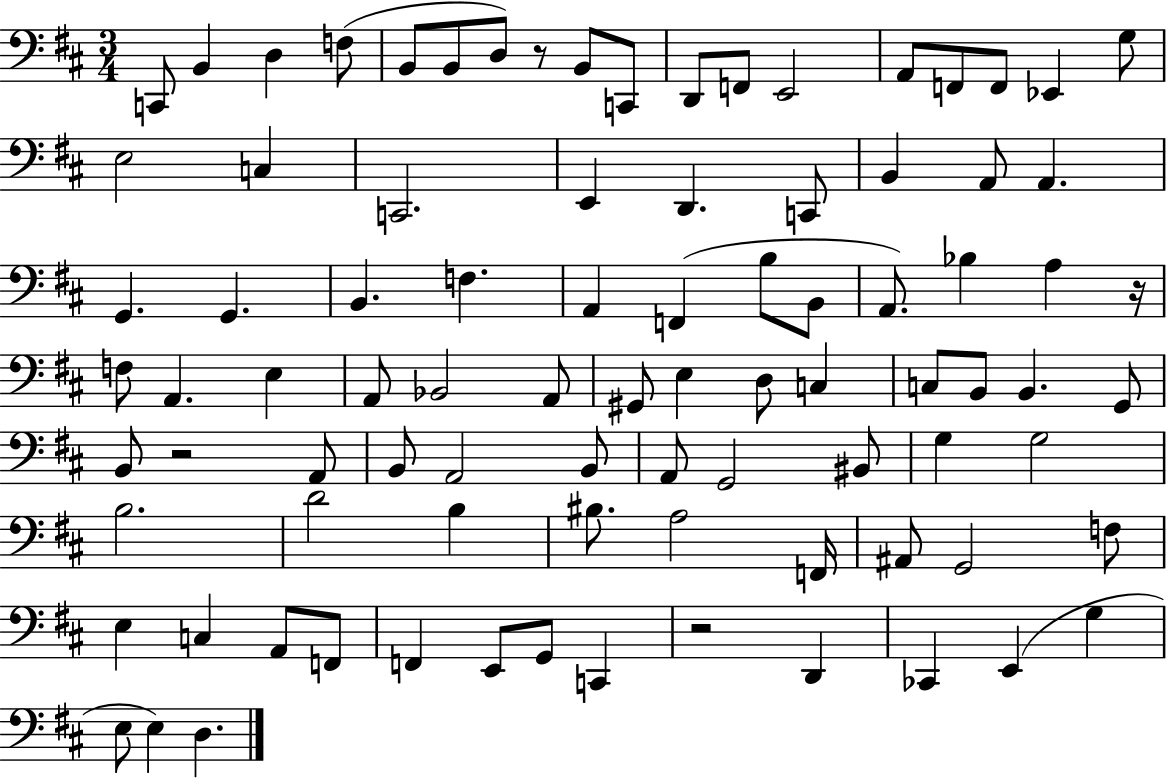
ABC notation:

X:1
T:
M:3/4
L:1/8
K:D clef=bass
=C,, B,,2 D,2 (=F, | B,, B,, D,) z B,, =C,, | D,, =F,, E,,4 | A,, =F,, =F,, _E,,2 G, |
E,4 =C,2 | =C,,6 | E,,2 D,,3 =C,, | B,,2 A,, A,,3 |
G,,3 G,,3 | B,,3 =F,3 | A,,2 (=F,,2 B, B,, | A,,3/2) _B,2 A,2 z/2 |
=F, A,,3 E,2 | A,, _B,,4 A,, | ^G,, E,2 D, =C,2 | =C, B,, B,,3 G,, |
B,, z4 A,, | B,, A,,4 B,, | A,, G,,4 ^B,, | G,2 G,4 |
B,6 | D4 B,2 | ^B,3/2 A,4 =F,,/2 | ^A,, G,,4 =F, |
E,2 =C,2 A,, =F,, | =F,,2 E,, G,, =C,,2 | z4 D,,2 | _C,,2 (E,,2 G,2 |
E, E,2) D,3 |]